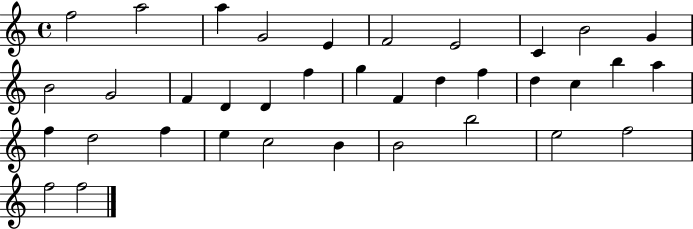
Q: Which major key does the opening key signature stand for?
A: C major